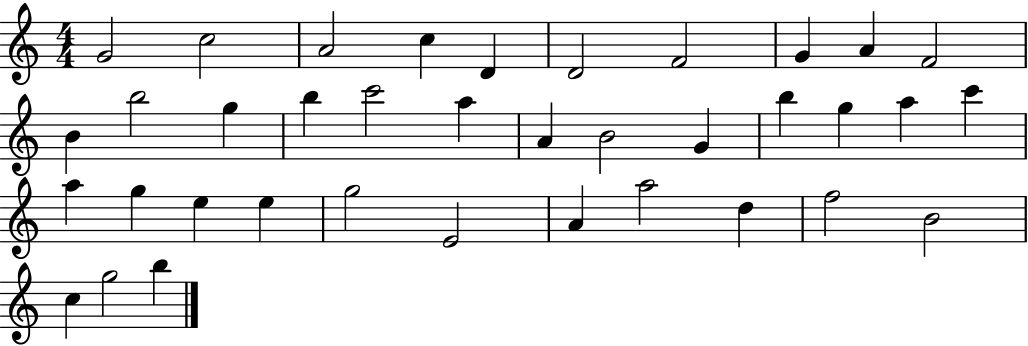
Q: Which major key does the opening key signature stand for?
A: C major